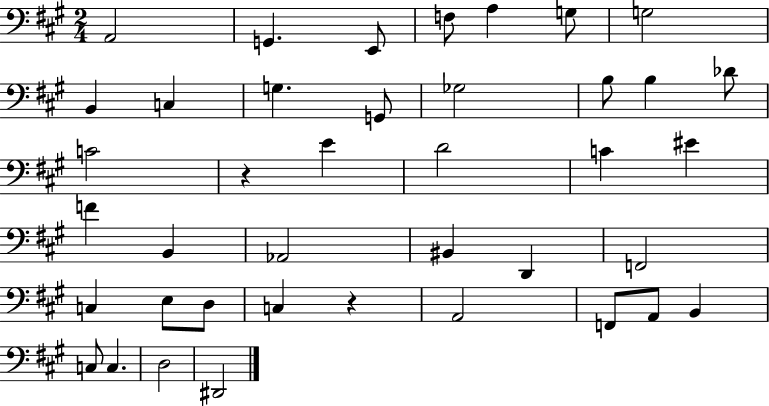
A2/h G2/q. E2/e F3/e A3/q G3/e G3/h B2/q C3/q G3/q. G2/e Gb3/h B3/e B3/q Db4/e C4/h R/q E4/q D4/h C4/q E#4/q F4/q B2/q Ab2/h B#2/q D2/q F2/h C3/q E3/e D3/e C3/q R/q A2/h F2/e A2/e B2/q C3/e C3/q. D3/h D#2/h